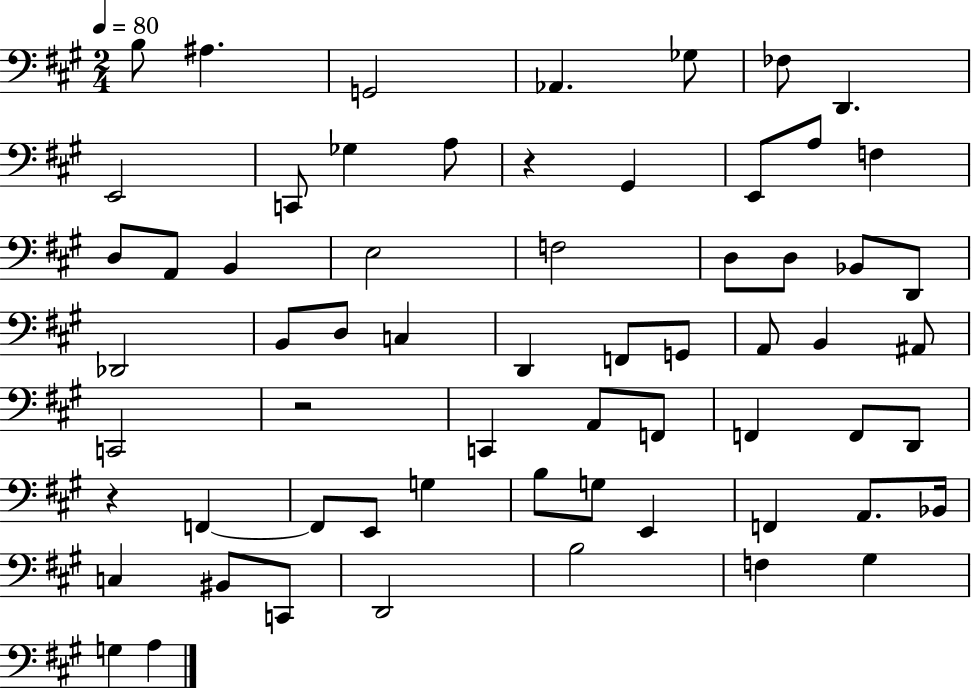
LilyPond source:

{
  \clef bass
  \numericTimeSignature
  \time 2/4
  \key a \major
  \tempo 4 = 80
  b8 ais4. | g,2 | aes,4. ges8 | fes8 d,4. | \break e,2 | c,8 ges4 a8 | r4 gis,4 | e,8 a8 f4 | \break d8 a,8 b,4 | e2 | f2 | d8 d8 bes,8 d,8 | \break des,2 | b,8 d8 c4 | d,4 f,8 g,8 | a,8 b,4 ais,8 | \break c,2 | r2 | c,4 a,8 f,8 | f,4 f,8 d,8 | \break r4 f,4~ | f,8 e,8 g4 | b8 g8 e,4 | f,4 a,8. bes,16 | \break c4 bis,8 c,8 | d,2 | b2 | f4 gis4 | \break g4 a4 | \bar "|."
}